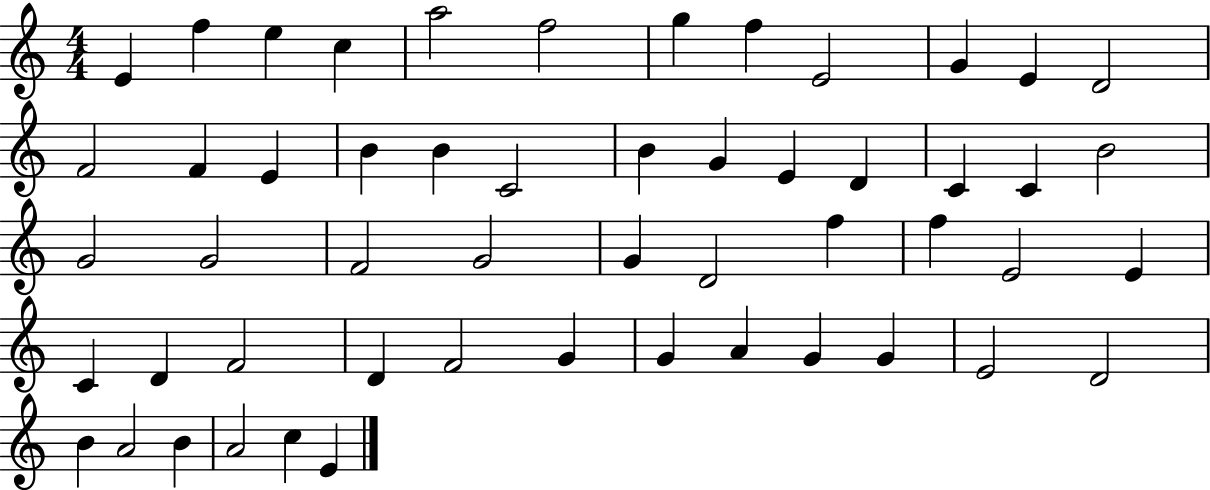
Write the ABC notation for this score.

X:1
T:
M:4/4
L:1/8
K:C
E2 f2 e2 c2 | a4 f4 | g2 f2 E4 | G2 E2 D4 |
F4 F2 E2 | B2 B2 C4 | B2 G2 E2 D2 | C2 C2 B4 |
G4 G4 | F4 G4 | G2 D4 f2 | f2 E4 E2 |
C2 D2 F4 | D2 F4 G2 | G2 A2 G2 G2 | E4 D4 |
B2 A4 B2 | A4 c2 E2 |]